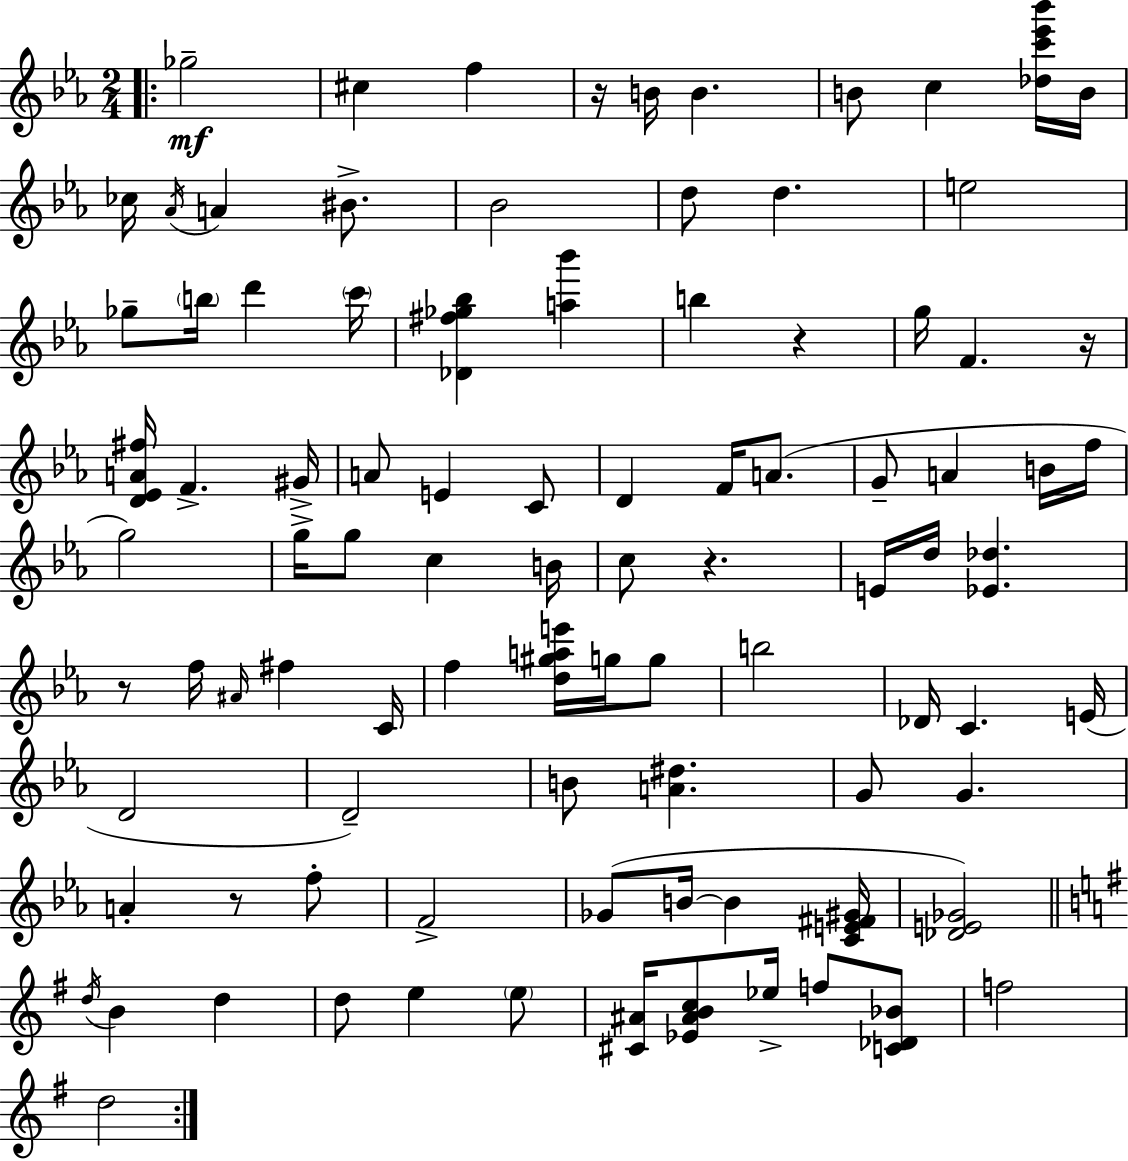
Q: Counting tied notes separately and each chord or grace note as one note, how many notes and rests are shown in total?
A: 93